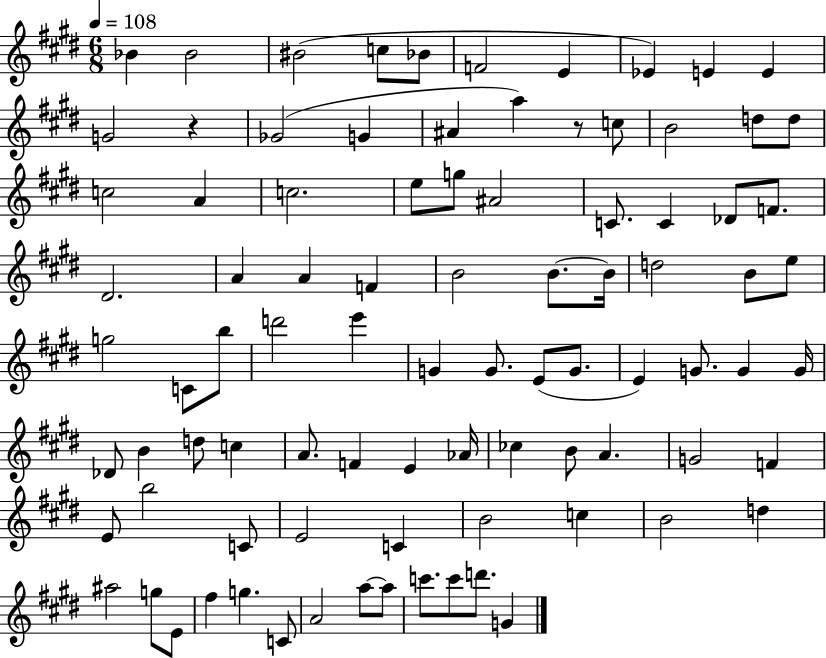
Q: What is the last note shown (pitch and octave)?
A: G4